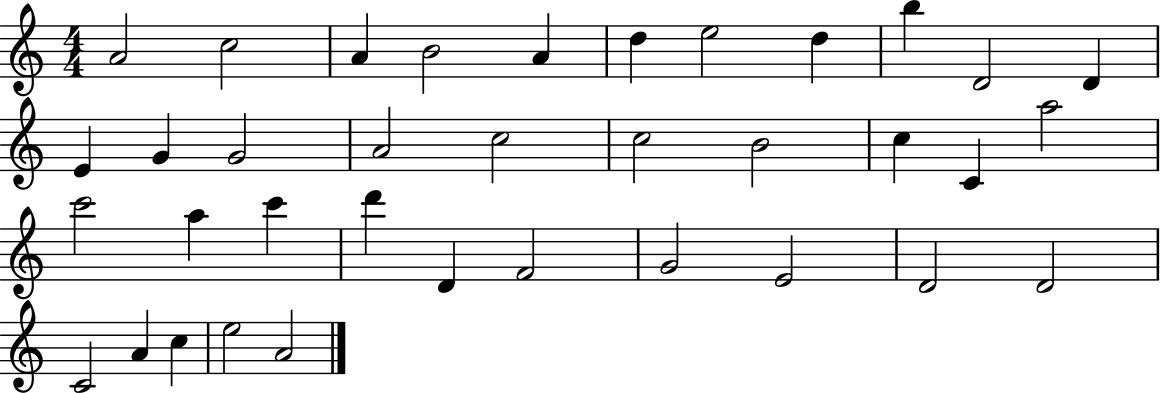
{
  \clef treble
  \numericTimeSignature
  \time 4/4
  \key c \major
  a'2 c''2 | a'4 b'2 a'4 | d''4 e''2 d''4 | b''4 d'2 d'4 | \break e'4 g'4 g'2 | a'2 c''2 | c''2 b'2 | c''4 c'4 a''2 | \break c'''2 a''4 c'''4 | d'''4 d'4 f'2 | g'2 e'2 | d'2 d'2 | \break c'2 a'4 c''4 | e''2 a'2 | \bar "|."
}